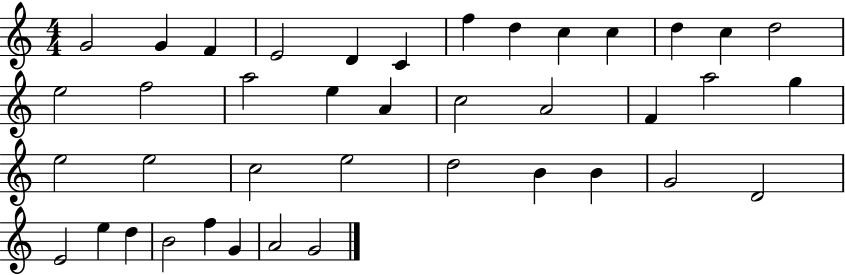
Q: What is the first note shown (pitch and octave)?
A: G4